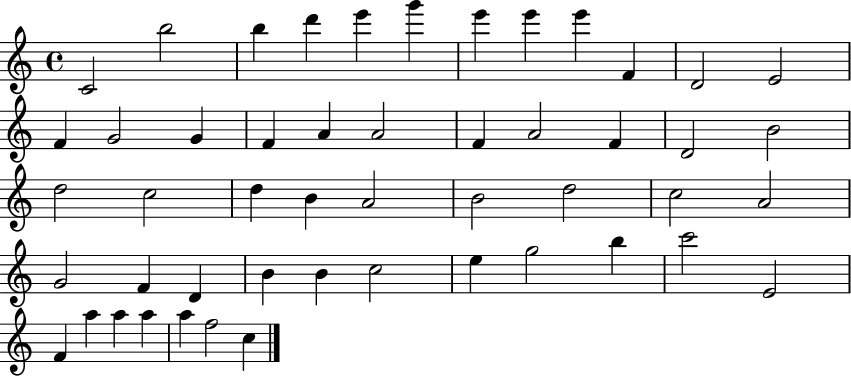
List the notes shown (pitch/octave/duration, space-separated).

C4/h B5/h B5/q D6/q E6/q G6/q E6/q E6/q E6/q F4/q D4/h E4/h F4/q G4/h G4/q F4/q A4/q A4/h F4/q A4/h F4/q D4/h B4/h D5/h C5/h D5/q B4/q A4/h B4/h D5/h C5/h A4/h G4/h F4/q D4/q B4/q B4/q C5/h E5/q G5/h B5/q C6/h E4/h F4/q A5/q A5/q A5/q A5/q F5/h C5/q